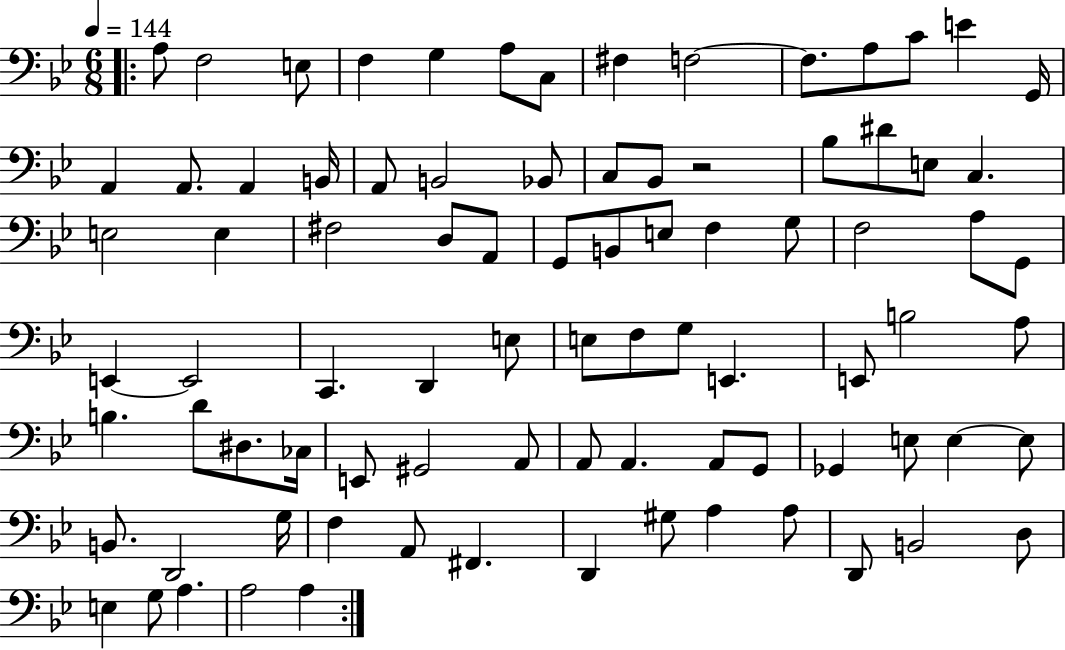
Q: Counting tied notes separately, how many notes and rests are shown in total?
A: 86